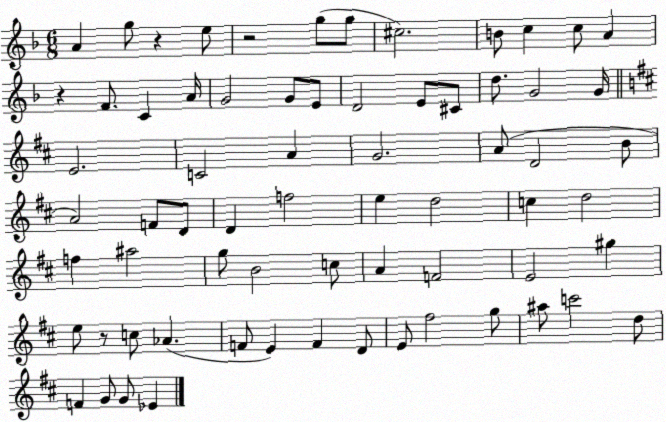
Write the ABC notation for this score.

X:1
T:
M:6/8
L:1/8
K:F
A2 g z2 e | z4 (g g | ^c6) | =B c2 c A2 |
z2 F3/2 C2 A/2 | G4 G E | D4 E ^C | d3/2 G4 G/2 ||
K:Bm
E6 | =C4 A2 | G6 | (A D4 B |
A4) =F D | D2 =f4 | e2 d4 | =c2 d4 |
=f2 ^a4 | g B4 =c | A2 =F4 | E4 ^g2 |
e z =c (_A3 | =F E2) =F2 D | E f4 g | ^a =c'4 d |
=F2 G G _E2 |]